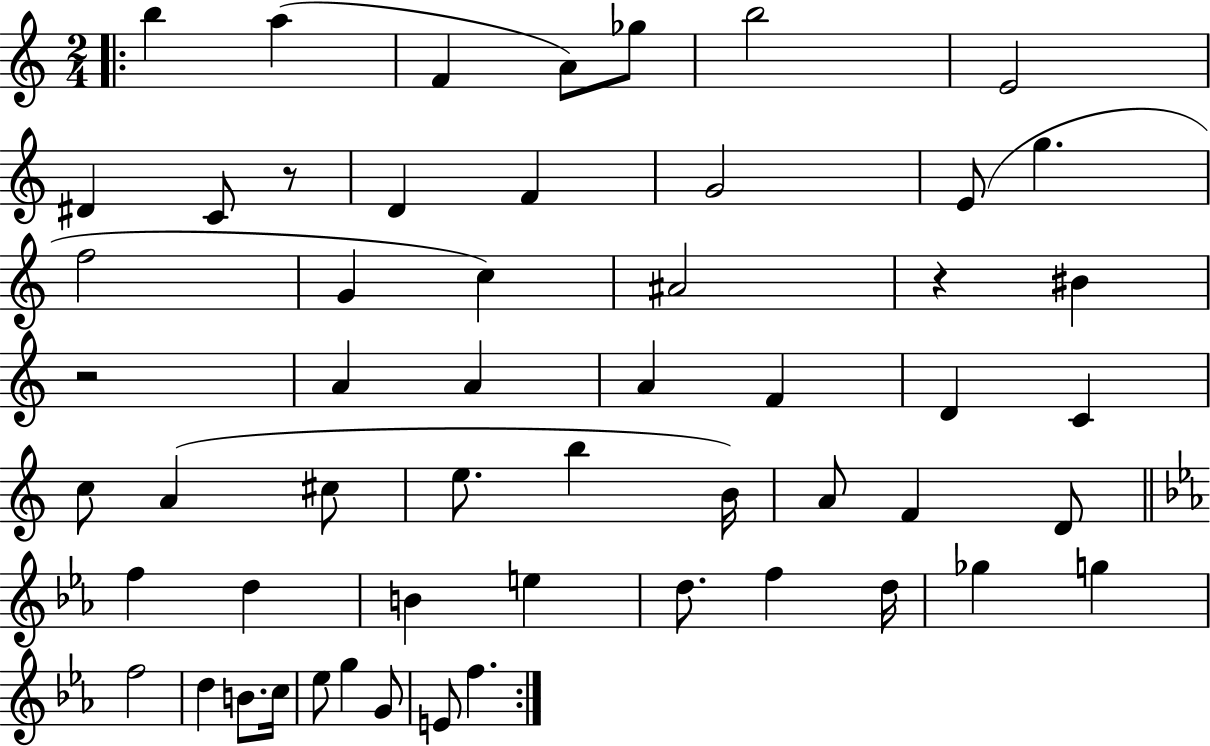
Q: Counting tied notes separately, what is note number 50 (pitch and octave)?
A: G4